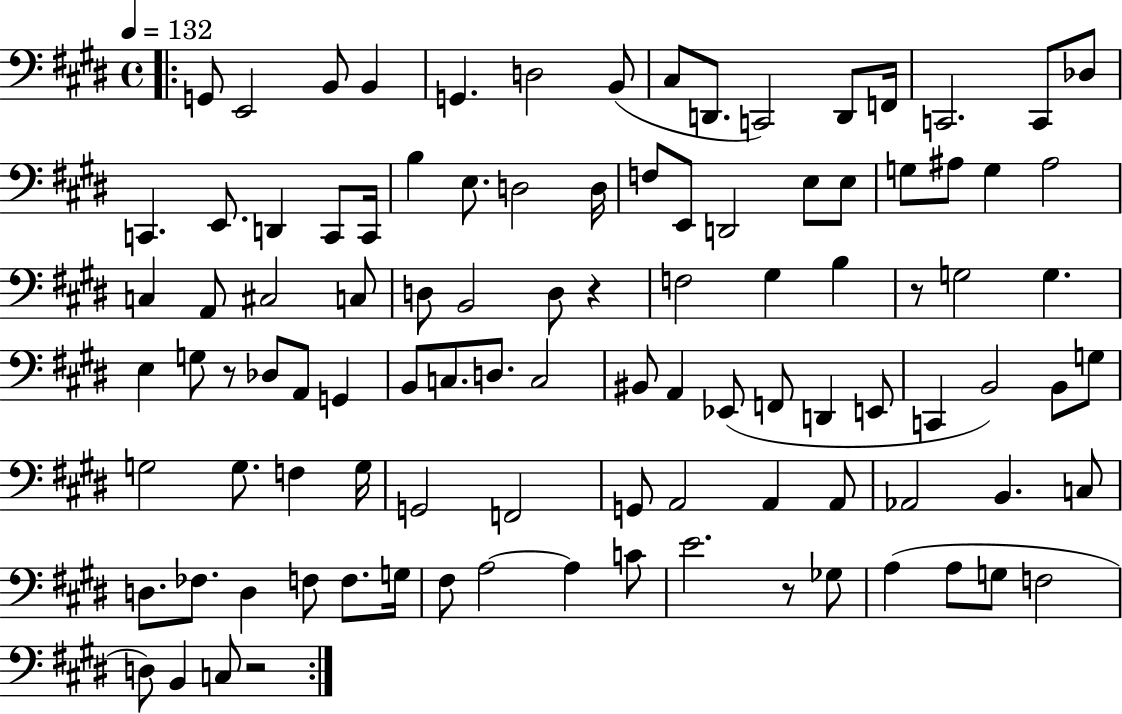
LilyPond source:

{
  \clef bass
  \time 4/4
  \defaultTimeSignature
  \key e \major
  \tempo 4 = 132
  \repeat volta 2 { \bar ".|:" g,8 e,2 b,8 b,4 | g,4. d2 b,8( | cis8 d,8. c,2) d,8 f,16 | c,2. c,8 des8 | \break c,4. e,8. d,4 c,8 c,16 | b4 e8. d2 d16 | f8 e,8 d,2 e8 e8 | g8 ais8 g4 ais2 | \break c4 a,8 cis2 c8 | d8 b,2 d8 r4 | f2 gis4 b4 | r8 g2 g4. | \break e4 g8 r8 des8 a,8 g,4 | b,8 c8. d8. c2 | bis,8 a,4 ees,8( f,8 d,4 e,8 | c,4 b,2) b,8 g8 | \break g2 g8. f4 g16 | g,2 f,2 | g,8 a,2 a,4 a,8 | aes,2 b,4. c8 | \break d8. fes8. d4 f8 f8. g16 | fis8 a2~ a4 c'8 | e'2. r8 ges8 | a4( a8 g8 f2 | \break d8) b,4 c8 r2 | }
}